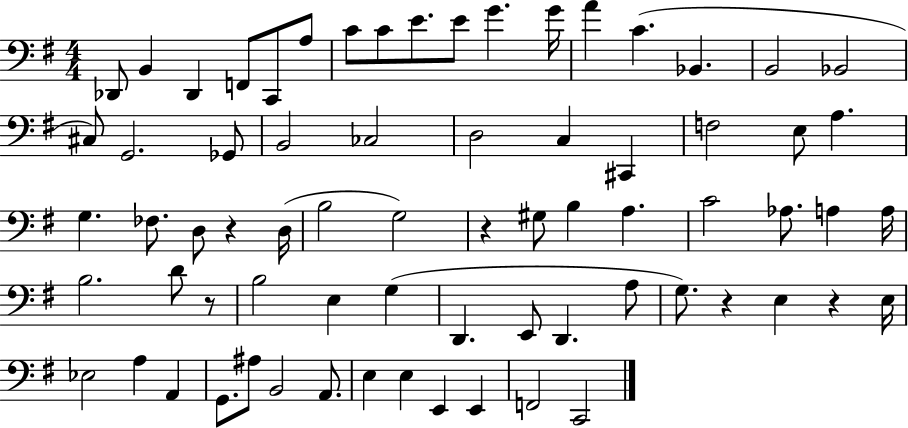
{
  \clef bass
  \numericTimeSignature
  \time 4/4
  \key g \major
  des,8 b,4 des,4 f,8 c,8 a8 | c'8 c'8 e'8. e'8 g'4. g'16 | a'4 c'4.( bes,4. | b,2 bes,2 | \break cis8) g,2. ges,8 | b,2 ces2 | d2 c4 cis,4 | f2 e8 a4. | \break g4. fes8. d8 r4 d16( | b2 g2) | r4 gis8 b4 a4. | c'2 aes8. a4 a16 | \break b2. d'8 r8 | b2 e4 g4( | d,4. e,8 d,4. a8 | g8.) r4 e4 r4 e16 | \break ees2 a4 a,4 | g,8. ais8 b,2 a,8. | e4 e4 e,4 e,4 | f,2 c,2 | \break \bar "|."
}